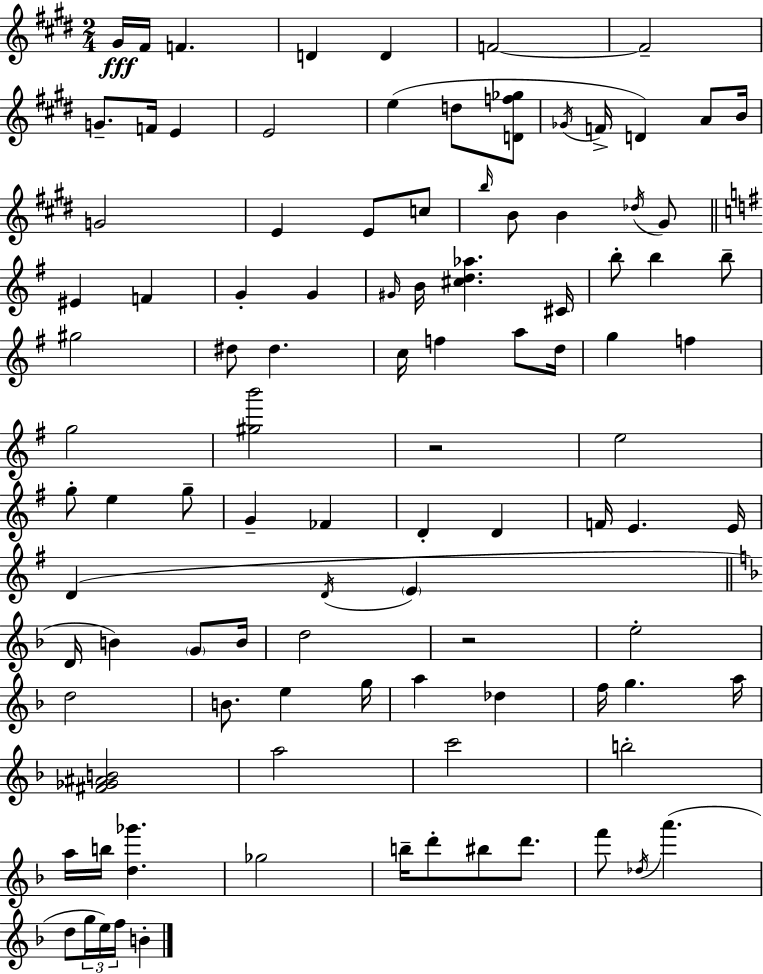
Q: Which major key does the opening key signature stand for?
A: E major